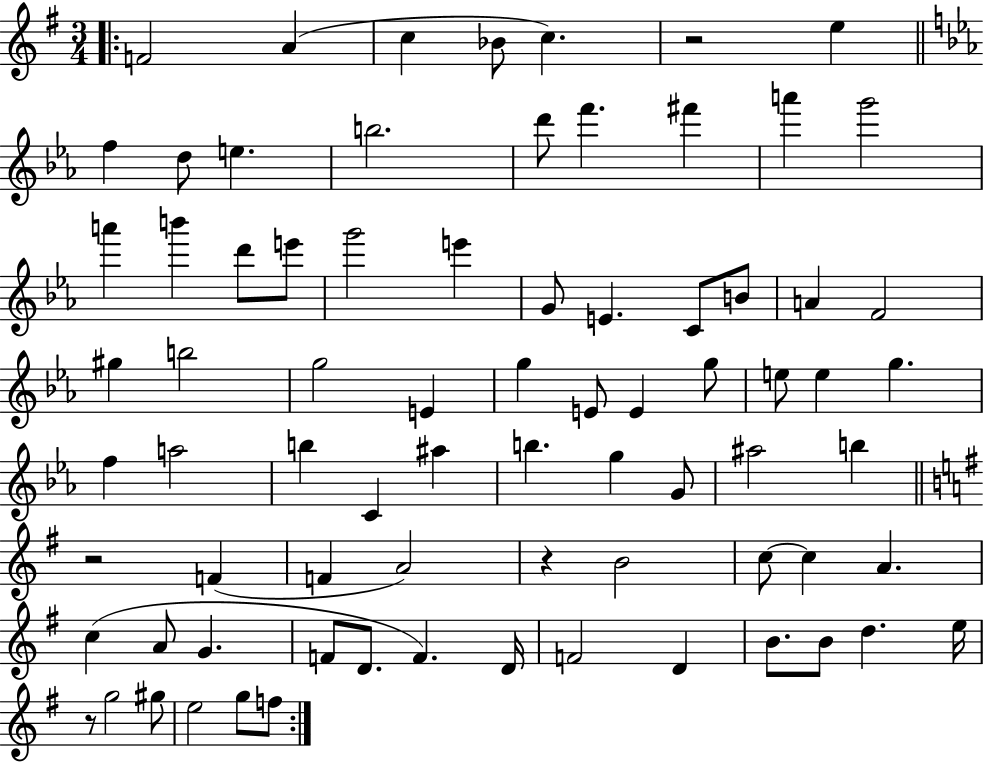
F4/h A4/q C5/q Bb4/e C5/q. R/h E5/q F5/q D5/e E5/q. B5/h. D6/e F6/q. F#6/q A6/q G6/h A6/q B6/q D6/e E6/e G6/h E6/q G4/e E4/q. C4/e B4/e A4/q F4/h G#5/q B5/h G5/h E4/q G5/q E4/e E4/q G5/e E5/e E5/q G5/q. F5/q A5/h B5/q C4/q A#5/q B5/q. G5/q G4/e A#5/h B5/q R/h F4/q F4/q A4/h R/q B4/h C5/e C5/q A4/q. C5/q A4/e G4/q. F4/e D4/e. F4/q. D4/s F4/h D4/q B4/e. B4/e D5/q. E5/s R/e G5/h G#5/e E5/h G5/e F5/e